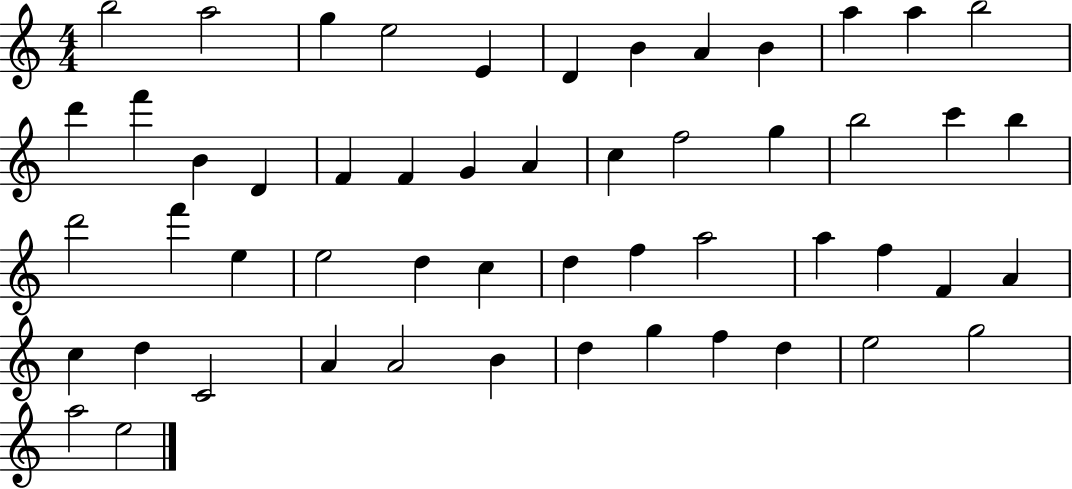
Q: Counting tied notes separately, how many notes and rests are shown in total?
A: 53